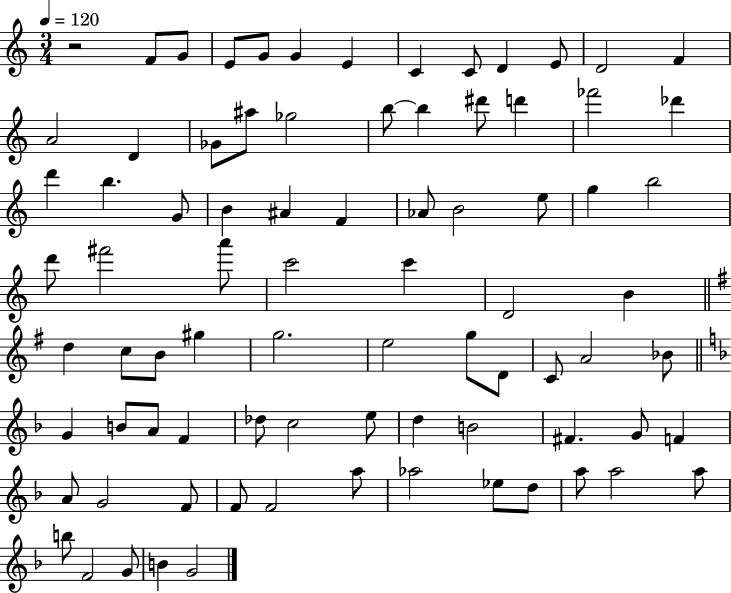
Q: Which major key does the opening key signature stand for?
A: C major